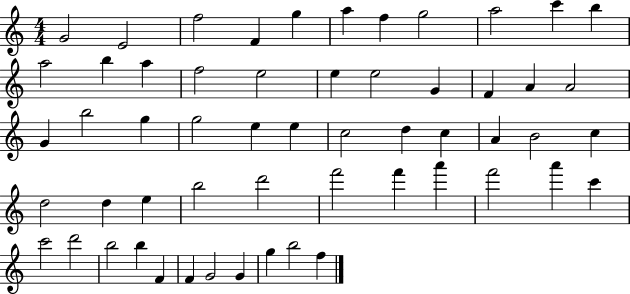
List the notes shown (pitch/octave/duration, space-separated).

G4/h E4/h F5/h F4/q G5/q A5/q F5/q G5/h A5/h C6/q B5/q A5/h B5/q A5/q F5/h E5/h E5/q E5/h G4/q F4/q A4/q A4/h G4/q B5/h G5/q G5/h E5/q E5/q C5/h D5/q C5/q A4/q B4/h C5/q D5/h D5/q E5/q B5/h D6/h F6/h F6/q A6/q F6/h A6/q C6/q C6/h D6/h B5/h B5/q F4/q F4/q G4/h G4/q G5/q B5/h F5/q